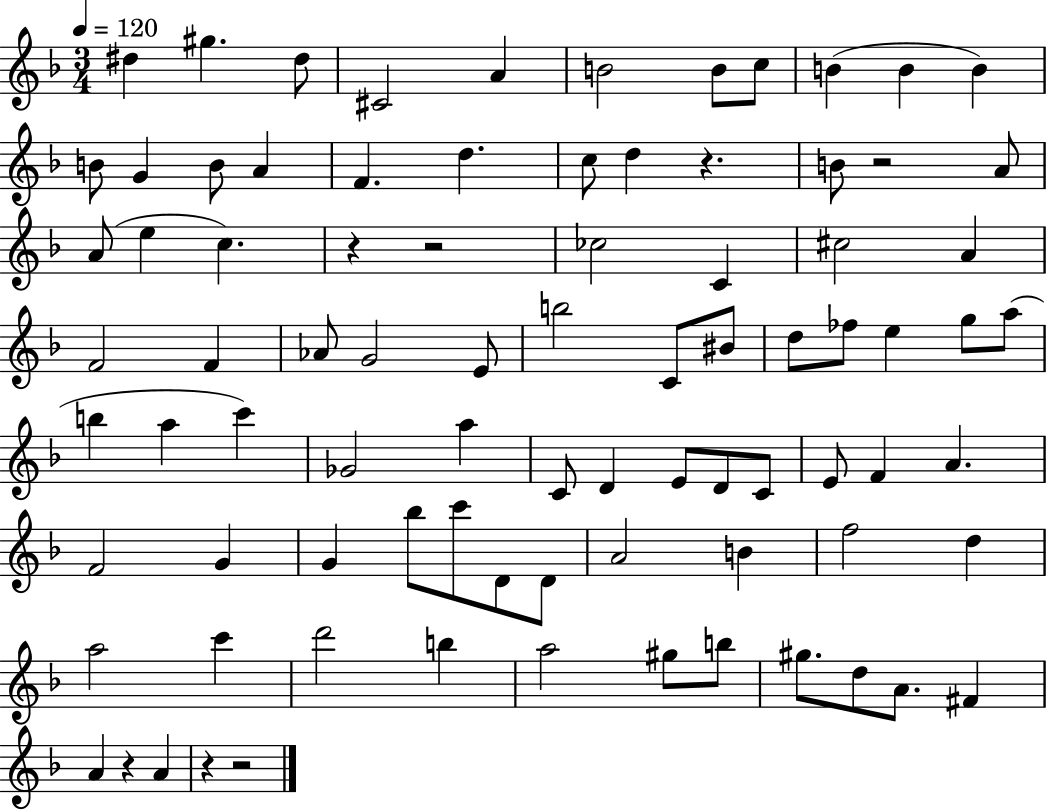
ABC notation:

X:1
T:
M:3/4
L:1/8
Q:1/4=120
K:F
^d2 ^g3 ^d | ^C4 A2 | =B4 =B c | (=B2 =B2 =B2) |
=B G2 =B A2 | F3 d3 | c d2 z3 | =B z4 A |
(A e2 c3) | z2 z4 | _c4 =C2 | ^c4 A2 |
F4 F2 | _A G4 E | =b4 C ^B | d _f e2 g (a |
=b2 a2 c'2) | _G4 a2 | C D2 E D C | E F2 A3 |
F4 G2 | G2 b c' D D | A4 =B2 | f4 d2 |
a4 c'2 | d'4 =b2 | a4 ^g =b | ^g3/2 d A3/2 ^F2 |
A2 z2 A2 | z2 z4 |]